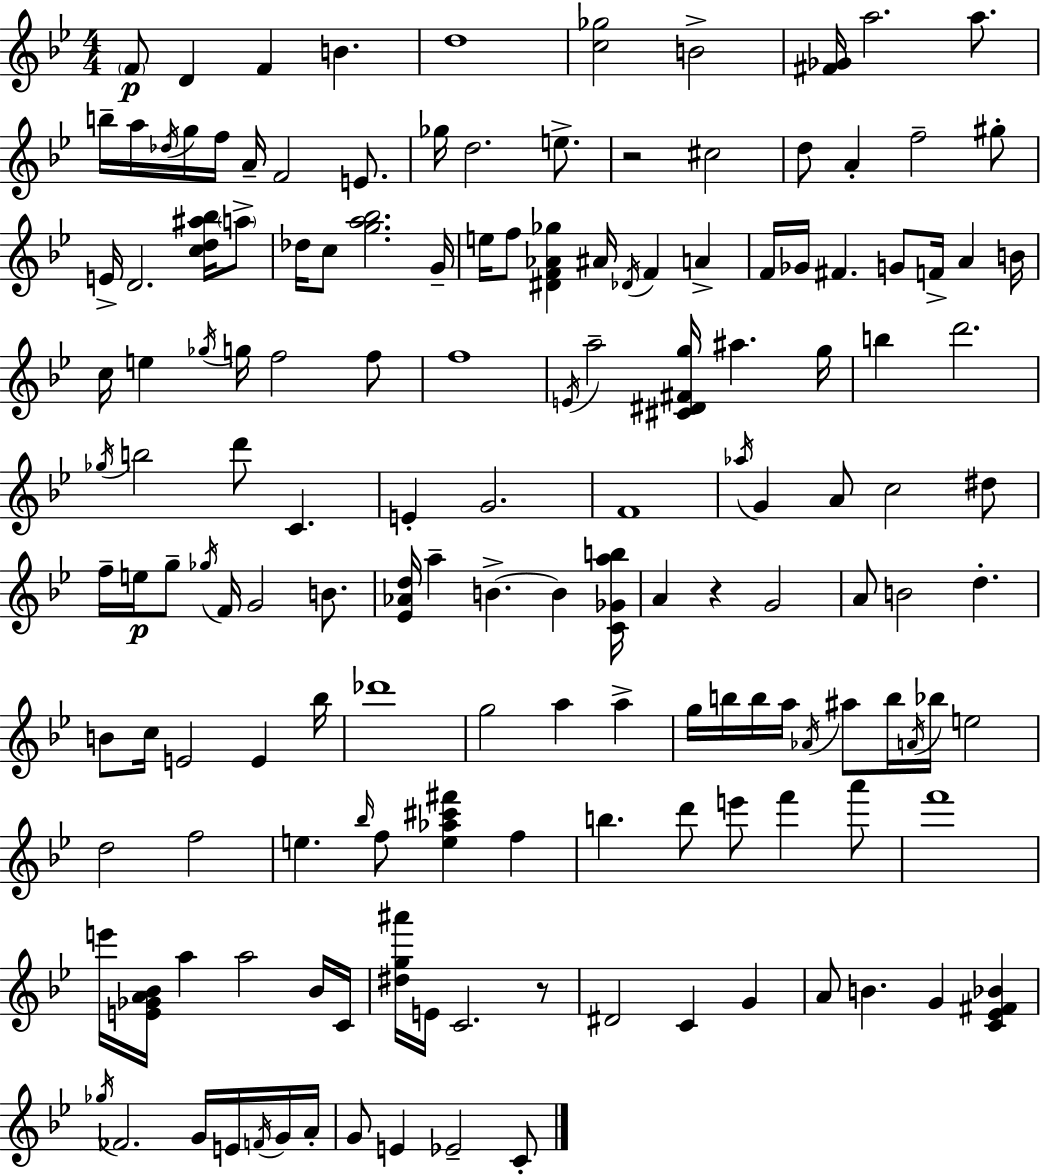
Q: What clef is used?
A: treble